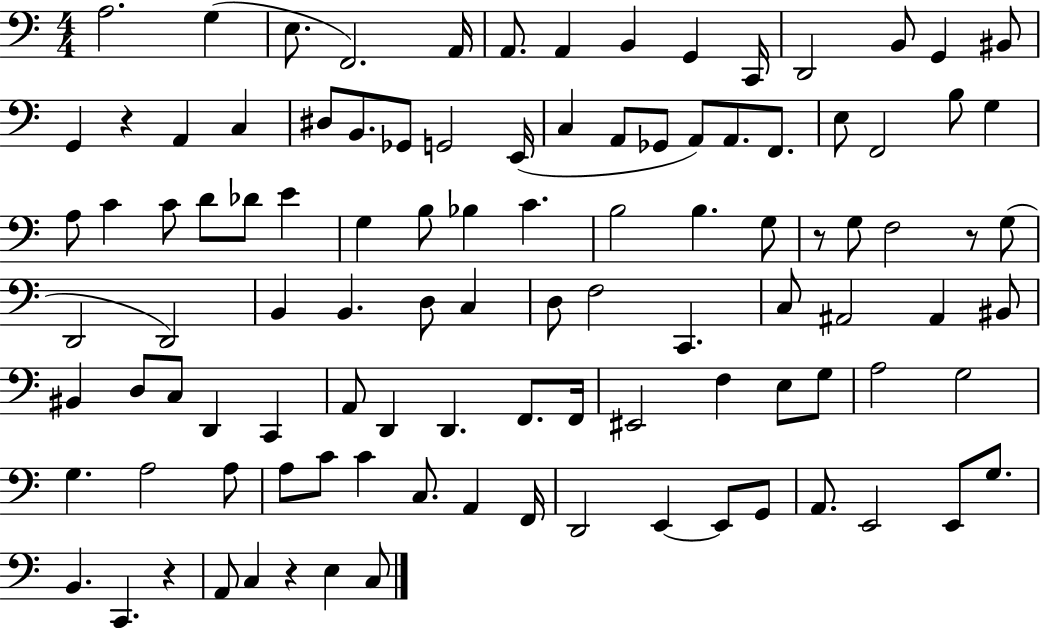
A3/h. G3/q E3/e. F2/h. A2/s A2/e. A2/q B2/q G2/q C2/s D2/h B2/e G2/q B#2/e G2/q R/q A2/q C3/q D#3/e B2/e. Gb2/e G2/h E2/s C3/q A2/e Gb2/e A2/e A2/e. F2/e. E3/e F2/h B3/e G3/q A3/e C4/q C4/e D4/e Db4/e E4/q G3/q B3/e Bb3/q C4/q. B3/h B3/q. G3/e R/e G3/e F3/h R/e G3/e D2/h D2/h B2/q B2/q. D3/e C3/q D3/e F3/h C2/q. C3/e A#2/h A#2/q B#2/e B#2/q D3/e C3/e D2/q C2/q A2/e D2/q D2/q. F2/e. F2/s E#2/h F3/q E3/e G3/e A3/h G3/h G3/q. A3/h A3/e A3/e C4/e C4/q C3/e. A2/q F2/s D2/h E2/q E2/e G2/e A2/e. E2/h E2/e G3/e. B2/q. C2/q. R/q A2/e C3/q R/q E3/q C3/e